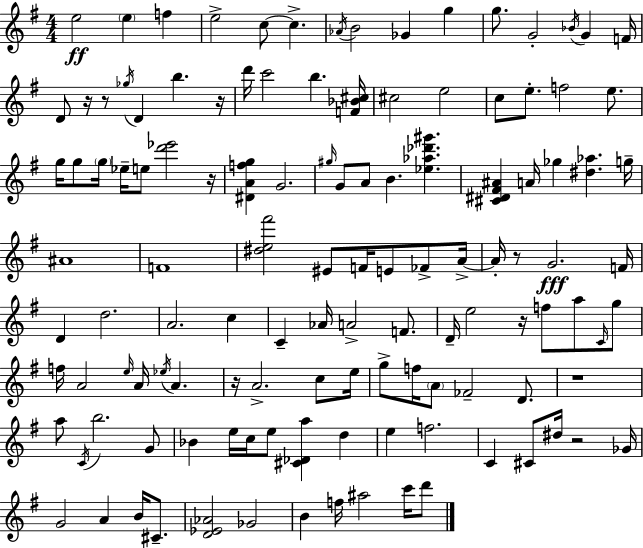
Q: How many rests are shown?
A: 9